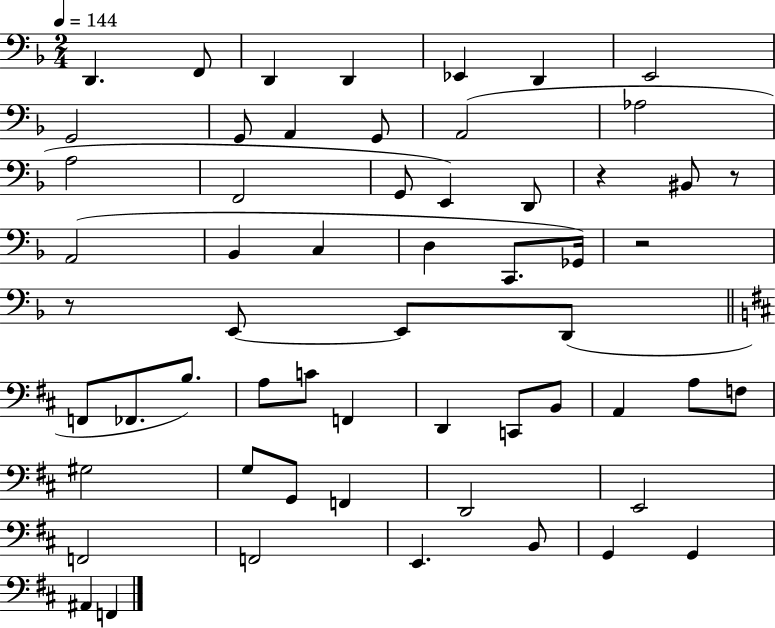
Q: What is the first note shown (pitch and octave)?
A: D2